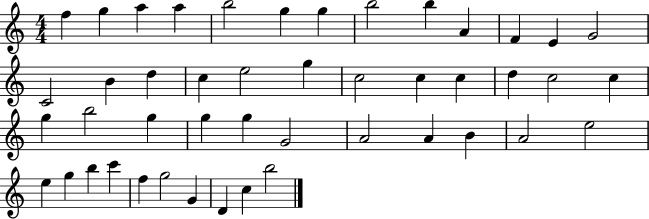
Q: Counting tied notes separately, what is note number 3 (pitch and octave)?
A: A5